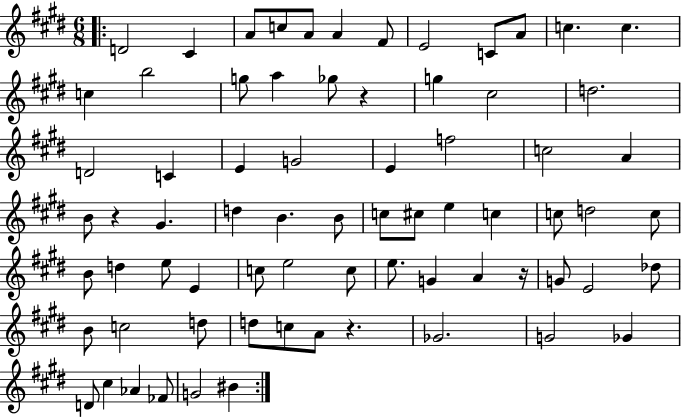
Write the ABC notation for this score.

X:1
T:
M:6/8
L:1/8
K:E
|: =D4 C2 | A =c A A2 F | E4 =C A | =c3 =c3 |
=c2 b4 | =g a2 _g z2 | =g2 c4 | =d6 |
=D4 =C2 | E2 =G4 | E2 =f4 | =c4 A2 |
B z2 G3 | =d2 B3 B | =c ^c e2 =c2 | =c =d4 =c |
B =d2 e E2 | =c e4 =c | e3/2 =G2 A2 z/2 | =G E4 _d |
B =c4 =d | =d =c A z3 | _G6 | =G4 _G2 |
=D c2 _A2 _F | =G4 ^B2 :|